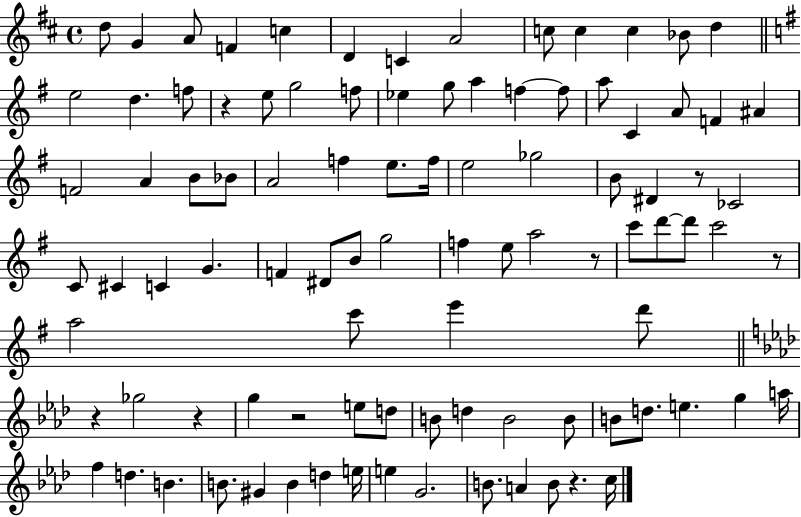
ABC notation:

X:1
T:
M:C
L:1/8
K:D
d G2 A =F2 =c2 | D2 =C2 A4 | =c =c2 =c2 _B d2 ||
K:G
e4 d3 =f | z2 e g4 =f | _e2 g a2 =f2- =f | a C2 A =F2 ^A2 |
=F4 A2 B _B | A4 =f2 e3/2 =f/2 | e4 _g4 | B ^D2 z _C4 |
C ^C2 =C2 G3 | =F2 ^D B g4 | =f2 e a4 z | c' d'- d' c'4 z |
a4 c' e'2 d' ||
K:Fm
z2 _g4 z2 | g2 z4 =e =d | =B =d2 =B4 =B | =B =d3/2 =e3 g2 =a/2 |
f2 =d3 =B3 | =B3/2 ^G2 =B2 =d2 =e/2 | =e2 G6 | =B3/2 =A2 =B z3 c/2 |]